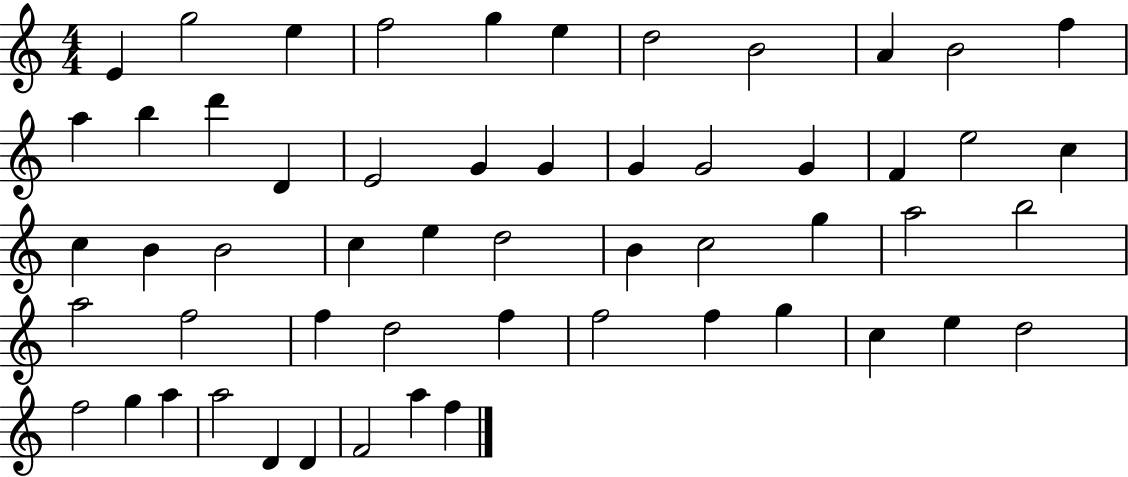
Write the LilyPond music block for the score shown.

{
  \clef treble
  \numericTimeSignature
  \time 4/4
  \key c \major
  e'4 g''2 e''4 | f''2 g''4 e''4 | d''2 b'2 | a'4 b'2 f''4 | \break a''4 b''4 d'''4 d'4 | e'2 g'4 g'4 | g'4 g'2 g'4 | f'4 e''2 c''4 | \break c''4 b'4 b'2 | c''4 e''4 d''2 | b'4 c''2 g''4 | a''2 b''2 | \break a''2 f''2 | f''4 d''2 f''4 | f''2 f''4 g''4 | c''4 e''4 d''2 | \break f''2 g''4 a''4 | a''2 d'4 d'4 | f'2 a''4 f''4 | \bar "|."
}